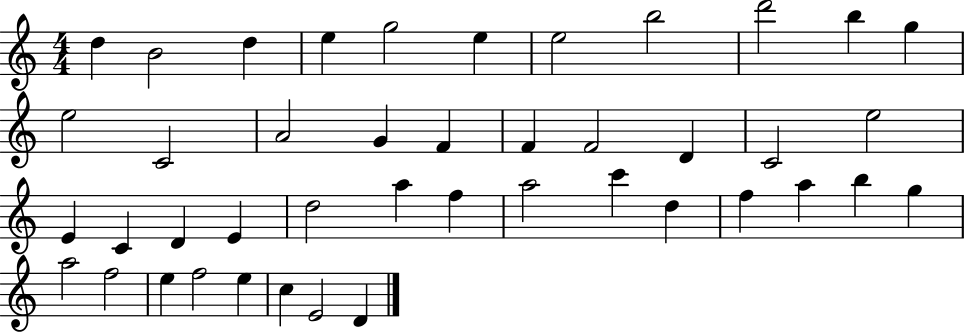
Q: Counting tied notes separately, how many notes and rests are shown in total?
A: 43